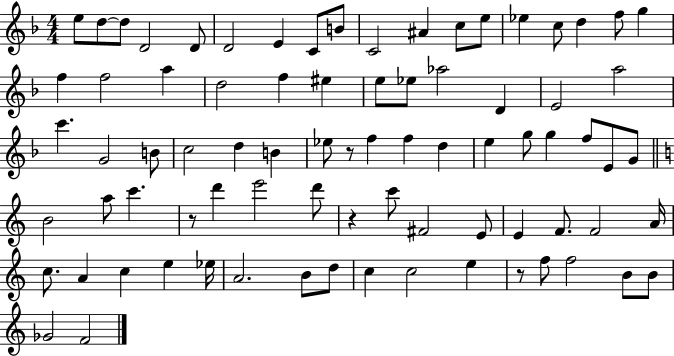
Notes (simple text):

E5/e D5/e D5/e D4/h D4/e D4/h E4/q C4/e B4/e C4/h A#4/q C5/e E5/e Eb5/q C5/e D5/q F5/e G5/q F5/q F5/h A5/q D5/h F5/q E#5/q E5/e Eb5/e Ab5/h D4/q E4/h A5/h C6/q. G4/h B4/e C5/h D5/q B4/q Eb5/e R/e F5/q F5/q D5/q E5/q G5/e G5/q F5/e E4/e G4/e B4/h A5/e C6/q. R/e D6/q E6/h D6/e R/q C6/e F#4/h E4/e E4/q F4/e. F4/h A4/s C5/e. A4/q C5/q E5/q Eb5/s A4/h. B4/e D5/e C5/q C5/h E5/q R/e F5/e F5/h B4/e B4/e Gb4/h F4/h